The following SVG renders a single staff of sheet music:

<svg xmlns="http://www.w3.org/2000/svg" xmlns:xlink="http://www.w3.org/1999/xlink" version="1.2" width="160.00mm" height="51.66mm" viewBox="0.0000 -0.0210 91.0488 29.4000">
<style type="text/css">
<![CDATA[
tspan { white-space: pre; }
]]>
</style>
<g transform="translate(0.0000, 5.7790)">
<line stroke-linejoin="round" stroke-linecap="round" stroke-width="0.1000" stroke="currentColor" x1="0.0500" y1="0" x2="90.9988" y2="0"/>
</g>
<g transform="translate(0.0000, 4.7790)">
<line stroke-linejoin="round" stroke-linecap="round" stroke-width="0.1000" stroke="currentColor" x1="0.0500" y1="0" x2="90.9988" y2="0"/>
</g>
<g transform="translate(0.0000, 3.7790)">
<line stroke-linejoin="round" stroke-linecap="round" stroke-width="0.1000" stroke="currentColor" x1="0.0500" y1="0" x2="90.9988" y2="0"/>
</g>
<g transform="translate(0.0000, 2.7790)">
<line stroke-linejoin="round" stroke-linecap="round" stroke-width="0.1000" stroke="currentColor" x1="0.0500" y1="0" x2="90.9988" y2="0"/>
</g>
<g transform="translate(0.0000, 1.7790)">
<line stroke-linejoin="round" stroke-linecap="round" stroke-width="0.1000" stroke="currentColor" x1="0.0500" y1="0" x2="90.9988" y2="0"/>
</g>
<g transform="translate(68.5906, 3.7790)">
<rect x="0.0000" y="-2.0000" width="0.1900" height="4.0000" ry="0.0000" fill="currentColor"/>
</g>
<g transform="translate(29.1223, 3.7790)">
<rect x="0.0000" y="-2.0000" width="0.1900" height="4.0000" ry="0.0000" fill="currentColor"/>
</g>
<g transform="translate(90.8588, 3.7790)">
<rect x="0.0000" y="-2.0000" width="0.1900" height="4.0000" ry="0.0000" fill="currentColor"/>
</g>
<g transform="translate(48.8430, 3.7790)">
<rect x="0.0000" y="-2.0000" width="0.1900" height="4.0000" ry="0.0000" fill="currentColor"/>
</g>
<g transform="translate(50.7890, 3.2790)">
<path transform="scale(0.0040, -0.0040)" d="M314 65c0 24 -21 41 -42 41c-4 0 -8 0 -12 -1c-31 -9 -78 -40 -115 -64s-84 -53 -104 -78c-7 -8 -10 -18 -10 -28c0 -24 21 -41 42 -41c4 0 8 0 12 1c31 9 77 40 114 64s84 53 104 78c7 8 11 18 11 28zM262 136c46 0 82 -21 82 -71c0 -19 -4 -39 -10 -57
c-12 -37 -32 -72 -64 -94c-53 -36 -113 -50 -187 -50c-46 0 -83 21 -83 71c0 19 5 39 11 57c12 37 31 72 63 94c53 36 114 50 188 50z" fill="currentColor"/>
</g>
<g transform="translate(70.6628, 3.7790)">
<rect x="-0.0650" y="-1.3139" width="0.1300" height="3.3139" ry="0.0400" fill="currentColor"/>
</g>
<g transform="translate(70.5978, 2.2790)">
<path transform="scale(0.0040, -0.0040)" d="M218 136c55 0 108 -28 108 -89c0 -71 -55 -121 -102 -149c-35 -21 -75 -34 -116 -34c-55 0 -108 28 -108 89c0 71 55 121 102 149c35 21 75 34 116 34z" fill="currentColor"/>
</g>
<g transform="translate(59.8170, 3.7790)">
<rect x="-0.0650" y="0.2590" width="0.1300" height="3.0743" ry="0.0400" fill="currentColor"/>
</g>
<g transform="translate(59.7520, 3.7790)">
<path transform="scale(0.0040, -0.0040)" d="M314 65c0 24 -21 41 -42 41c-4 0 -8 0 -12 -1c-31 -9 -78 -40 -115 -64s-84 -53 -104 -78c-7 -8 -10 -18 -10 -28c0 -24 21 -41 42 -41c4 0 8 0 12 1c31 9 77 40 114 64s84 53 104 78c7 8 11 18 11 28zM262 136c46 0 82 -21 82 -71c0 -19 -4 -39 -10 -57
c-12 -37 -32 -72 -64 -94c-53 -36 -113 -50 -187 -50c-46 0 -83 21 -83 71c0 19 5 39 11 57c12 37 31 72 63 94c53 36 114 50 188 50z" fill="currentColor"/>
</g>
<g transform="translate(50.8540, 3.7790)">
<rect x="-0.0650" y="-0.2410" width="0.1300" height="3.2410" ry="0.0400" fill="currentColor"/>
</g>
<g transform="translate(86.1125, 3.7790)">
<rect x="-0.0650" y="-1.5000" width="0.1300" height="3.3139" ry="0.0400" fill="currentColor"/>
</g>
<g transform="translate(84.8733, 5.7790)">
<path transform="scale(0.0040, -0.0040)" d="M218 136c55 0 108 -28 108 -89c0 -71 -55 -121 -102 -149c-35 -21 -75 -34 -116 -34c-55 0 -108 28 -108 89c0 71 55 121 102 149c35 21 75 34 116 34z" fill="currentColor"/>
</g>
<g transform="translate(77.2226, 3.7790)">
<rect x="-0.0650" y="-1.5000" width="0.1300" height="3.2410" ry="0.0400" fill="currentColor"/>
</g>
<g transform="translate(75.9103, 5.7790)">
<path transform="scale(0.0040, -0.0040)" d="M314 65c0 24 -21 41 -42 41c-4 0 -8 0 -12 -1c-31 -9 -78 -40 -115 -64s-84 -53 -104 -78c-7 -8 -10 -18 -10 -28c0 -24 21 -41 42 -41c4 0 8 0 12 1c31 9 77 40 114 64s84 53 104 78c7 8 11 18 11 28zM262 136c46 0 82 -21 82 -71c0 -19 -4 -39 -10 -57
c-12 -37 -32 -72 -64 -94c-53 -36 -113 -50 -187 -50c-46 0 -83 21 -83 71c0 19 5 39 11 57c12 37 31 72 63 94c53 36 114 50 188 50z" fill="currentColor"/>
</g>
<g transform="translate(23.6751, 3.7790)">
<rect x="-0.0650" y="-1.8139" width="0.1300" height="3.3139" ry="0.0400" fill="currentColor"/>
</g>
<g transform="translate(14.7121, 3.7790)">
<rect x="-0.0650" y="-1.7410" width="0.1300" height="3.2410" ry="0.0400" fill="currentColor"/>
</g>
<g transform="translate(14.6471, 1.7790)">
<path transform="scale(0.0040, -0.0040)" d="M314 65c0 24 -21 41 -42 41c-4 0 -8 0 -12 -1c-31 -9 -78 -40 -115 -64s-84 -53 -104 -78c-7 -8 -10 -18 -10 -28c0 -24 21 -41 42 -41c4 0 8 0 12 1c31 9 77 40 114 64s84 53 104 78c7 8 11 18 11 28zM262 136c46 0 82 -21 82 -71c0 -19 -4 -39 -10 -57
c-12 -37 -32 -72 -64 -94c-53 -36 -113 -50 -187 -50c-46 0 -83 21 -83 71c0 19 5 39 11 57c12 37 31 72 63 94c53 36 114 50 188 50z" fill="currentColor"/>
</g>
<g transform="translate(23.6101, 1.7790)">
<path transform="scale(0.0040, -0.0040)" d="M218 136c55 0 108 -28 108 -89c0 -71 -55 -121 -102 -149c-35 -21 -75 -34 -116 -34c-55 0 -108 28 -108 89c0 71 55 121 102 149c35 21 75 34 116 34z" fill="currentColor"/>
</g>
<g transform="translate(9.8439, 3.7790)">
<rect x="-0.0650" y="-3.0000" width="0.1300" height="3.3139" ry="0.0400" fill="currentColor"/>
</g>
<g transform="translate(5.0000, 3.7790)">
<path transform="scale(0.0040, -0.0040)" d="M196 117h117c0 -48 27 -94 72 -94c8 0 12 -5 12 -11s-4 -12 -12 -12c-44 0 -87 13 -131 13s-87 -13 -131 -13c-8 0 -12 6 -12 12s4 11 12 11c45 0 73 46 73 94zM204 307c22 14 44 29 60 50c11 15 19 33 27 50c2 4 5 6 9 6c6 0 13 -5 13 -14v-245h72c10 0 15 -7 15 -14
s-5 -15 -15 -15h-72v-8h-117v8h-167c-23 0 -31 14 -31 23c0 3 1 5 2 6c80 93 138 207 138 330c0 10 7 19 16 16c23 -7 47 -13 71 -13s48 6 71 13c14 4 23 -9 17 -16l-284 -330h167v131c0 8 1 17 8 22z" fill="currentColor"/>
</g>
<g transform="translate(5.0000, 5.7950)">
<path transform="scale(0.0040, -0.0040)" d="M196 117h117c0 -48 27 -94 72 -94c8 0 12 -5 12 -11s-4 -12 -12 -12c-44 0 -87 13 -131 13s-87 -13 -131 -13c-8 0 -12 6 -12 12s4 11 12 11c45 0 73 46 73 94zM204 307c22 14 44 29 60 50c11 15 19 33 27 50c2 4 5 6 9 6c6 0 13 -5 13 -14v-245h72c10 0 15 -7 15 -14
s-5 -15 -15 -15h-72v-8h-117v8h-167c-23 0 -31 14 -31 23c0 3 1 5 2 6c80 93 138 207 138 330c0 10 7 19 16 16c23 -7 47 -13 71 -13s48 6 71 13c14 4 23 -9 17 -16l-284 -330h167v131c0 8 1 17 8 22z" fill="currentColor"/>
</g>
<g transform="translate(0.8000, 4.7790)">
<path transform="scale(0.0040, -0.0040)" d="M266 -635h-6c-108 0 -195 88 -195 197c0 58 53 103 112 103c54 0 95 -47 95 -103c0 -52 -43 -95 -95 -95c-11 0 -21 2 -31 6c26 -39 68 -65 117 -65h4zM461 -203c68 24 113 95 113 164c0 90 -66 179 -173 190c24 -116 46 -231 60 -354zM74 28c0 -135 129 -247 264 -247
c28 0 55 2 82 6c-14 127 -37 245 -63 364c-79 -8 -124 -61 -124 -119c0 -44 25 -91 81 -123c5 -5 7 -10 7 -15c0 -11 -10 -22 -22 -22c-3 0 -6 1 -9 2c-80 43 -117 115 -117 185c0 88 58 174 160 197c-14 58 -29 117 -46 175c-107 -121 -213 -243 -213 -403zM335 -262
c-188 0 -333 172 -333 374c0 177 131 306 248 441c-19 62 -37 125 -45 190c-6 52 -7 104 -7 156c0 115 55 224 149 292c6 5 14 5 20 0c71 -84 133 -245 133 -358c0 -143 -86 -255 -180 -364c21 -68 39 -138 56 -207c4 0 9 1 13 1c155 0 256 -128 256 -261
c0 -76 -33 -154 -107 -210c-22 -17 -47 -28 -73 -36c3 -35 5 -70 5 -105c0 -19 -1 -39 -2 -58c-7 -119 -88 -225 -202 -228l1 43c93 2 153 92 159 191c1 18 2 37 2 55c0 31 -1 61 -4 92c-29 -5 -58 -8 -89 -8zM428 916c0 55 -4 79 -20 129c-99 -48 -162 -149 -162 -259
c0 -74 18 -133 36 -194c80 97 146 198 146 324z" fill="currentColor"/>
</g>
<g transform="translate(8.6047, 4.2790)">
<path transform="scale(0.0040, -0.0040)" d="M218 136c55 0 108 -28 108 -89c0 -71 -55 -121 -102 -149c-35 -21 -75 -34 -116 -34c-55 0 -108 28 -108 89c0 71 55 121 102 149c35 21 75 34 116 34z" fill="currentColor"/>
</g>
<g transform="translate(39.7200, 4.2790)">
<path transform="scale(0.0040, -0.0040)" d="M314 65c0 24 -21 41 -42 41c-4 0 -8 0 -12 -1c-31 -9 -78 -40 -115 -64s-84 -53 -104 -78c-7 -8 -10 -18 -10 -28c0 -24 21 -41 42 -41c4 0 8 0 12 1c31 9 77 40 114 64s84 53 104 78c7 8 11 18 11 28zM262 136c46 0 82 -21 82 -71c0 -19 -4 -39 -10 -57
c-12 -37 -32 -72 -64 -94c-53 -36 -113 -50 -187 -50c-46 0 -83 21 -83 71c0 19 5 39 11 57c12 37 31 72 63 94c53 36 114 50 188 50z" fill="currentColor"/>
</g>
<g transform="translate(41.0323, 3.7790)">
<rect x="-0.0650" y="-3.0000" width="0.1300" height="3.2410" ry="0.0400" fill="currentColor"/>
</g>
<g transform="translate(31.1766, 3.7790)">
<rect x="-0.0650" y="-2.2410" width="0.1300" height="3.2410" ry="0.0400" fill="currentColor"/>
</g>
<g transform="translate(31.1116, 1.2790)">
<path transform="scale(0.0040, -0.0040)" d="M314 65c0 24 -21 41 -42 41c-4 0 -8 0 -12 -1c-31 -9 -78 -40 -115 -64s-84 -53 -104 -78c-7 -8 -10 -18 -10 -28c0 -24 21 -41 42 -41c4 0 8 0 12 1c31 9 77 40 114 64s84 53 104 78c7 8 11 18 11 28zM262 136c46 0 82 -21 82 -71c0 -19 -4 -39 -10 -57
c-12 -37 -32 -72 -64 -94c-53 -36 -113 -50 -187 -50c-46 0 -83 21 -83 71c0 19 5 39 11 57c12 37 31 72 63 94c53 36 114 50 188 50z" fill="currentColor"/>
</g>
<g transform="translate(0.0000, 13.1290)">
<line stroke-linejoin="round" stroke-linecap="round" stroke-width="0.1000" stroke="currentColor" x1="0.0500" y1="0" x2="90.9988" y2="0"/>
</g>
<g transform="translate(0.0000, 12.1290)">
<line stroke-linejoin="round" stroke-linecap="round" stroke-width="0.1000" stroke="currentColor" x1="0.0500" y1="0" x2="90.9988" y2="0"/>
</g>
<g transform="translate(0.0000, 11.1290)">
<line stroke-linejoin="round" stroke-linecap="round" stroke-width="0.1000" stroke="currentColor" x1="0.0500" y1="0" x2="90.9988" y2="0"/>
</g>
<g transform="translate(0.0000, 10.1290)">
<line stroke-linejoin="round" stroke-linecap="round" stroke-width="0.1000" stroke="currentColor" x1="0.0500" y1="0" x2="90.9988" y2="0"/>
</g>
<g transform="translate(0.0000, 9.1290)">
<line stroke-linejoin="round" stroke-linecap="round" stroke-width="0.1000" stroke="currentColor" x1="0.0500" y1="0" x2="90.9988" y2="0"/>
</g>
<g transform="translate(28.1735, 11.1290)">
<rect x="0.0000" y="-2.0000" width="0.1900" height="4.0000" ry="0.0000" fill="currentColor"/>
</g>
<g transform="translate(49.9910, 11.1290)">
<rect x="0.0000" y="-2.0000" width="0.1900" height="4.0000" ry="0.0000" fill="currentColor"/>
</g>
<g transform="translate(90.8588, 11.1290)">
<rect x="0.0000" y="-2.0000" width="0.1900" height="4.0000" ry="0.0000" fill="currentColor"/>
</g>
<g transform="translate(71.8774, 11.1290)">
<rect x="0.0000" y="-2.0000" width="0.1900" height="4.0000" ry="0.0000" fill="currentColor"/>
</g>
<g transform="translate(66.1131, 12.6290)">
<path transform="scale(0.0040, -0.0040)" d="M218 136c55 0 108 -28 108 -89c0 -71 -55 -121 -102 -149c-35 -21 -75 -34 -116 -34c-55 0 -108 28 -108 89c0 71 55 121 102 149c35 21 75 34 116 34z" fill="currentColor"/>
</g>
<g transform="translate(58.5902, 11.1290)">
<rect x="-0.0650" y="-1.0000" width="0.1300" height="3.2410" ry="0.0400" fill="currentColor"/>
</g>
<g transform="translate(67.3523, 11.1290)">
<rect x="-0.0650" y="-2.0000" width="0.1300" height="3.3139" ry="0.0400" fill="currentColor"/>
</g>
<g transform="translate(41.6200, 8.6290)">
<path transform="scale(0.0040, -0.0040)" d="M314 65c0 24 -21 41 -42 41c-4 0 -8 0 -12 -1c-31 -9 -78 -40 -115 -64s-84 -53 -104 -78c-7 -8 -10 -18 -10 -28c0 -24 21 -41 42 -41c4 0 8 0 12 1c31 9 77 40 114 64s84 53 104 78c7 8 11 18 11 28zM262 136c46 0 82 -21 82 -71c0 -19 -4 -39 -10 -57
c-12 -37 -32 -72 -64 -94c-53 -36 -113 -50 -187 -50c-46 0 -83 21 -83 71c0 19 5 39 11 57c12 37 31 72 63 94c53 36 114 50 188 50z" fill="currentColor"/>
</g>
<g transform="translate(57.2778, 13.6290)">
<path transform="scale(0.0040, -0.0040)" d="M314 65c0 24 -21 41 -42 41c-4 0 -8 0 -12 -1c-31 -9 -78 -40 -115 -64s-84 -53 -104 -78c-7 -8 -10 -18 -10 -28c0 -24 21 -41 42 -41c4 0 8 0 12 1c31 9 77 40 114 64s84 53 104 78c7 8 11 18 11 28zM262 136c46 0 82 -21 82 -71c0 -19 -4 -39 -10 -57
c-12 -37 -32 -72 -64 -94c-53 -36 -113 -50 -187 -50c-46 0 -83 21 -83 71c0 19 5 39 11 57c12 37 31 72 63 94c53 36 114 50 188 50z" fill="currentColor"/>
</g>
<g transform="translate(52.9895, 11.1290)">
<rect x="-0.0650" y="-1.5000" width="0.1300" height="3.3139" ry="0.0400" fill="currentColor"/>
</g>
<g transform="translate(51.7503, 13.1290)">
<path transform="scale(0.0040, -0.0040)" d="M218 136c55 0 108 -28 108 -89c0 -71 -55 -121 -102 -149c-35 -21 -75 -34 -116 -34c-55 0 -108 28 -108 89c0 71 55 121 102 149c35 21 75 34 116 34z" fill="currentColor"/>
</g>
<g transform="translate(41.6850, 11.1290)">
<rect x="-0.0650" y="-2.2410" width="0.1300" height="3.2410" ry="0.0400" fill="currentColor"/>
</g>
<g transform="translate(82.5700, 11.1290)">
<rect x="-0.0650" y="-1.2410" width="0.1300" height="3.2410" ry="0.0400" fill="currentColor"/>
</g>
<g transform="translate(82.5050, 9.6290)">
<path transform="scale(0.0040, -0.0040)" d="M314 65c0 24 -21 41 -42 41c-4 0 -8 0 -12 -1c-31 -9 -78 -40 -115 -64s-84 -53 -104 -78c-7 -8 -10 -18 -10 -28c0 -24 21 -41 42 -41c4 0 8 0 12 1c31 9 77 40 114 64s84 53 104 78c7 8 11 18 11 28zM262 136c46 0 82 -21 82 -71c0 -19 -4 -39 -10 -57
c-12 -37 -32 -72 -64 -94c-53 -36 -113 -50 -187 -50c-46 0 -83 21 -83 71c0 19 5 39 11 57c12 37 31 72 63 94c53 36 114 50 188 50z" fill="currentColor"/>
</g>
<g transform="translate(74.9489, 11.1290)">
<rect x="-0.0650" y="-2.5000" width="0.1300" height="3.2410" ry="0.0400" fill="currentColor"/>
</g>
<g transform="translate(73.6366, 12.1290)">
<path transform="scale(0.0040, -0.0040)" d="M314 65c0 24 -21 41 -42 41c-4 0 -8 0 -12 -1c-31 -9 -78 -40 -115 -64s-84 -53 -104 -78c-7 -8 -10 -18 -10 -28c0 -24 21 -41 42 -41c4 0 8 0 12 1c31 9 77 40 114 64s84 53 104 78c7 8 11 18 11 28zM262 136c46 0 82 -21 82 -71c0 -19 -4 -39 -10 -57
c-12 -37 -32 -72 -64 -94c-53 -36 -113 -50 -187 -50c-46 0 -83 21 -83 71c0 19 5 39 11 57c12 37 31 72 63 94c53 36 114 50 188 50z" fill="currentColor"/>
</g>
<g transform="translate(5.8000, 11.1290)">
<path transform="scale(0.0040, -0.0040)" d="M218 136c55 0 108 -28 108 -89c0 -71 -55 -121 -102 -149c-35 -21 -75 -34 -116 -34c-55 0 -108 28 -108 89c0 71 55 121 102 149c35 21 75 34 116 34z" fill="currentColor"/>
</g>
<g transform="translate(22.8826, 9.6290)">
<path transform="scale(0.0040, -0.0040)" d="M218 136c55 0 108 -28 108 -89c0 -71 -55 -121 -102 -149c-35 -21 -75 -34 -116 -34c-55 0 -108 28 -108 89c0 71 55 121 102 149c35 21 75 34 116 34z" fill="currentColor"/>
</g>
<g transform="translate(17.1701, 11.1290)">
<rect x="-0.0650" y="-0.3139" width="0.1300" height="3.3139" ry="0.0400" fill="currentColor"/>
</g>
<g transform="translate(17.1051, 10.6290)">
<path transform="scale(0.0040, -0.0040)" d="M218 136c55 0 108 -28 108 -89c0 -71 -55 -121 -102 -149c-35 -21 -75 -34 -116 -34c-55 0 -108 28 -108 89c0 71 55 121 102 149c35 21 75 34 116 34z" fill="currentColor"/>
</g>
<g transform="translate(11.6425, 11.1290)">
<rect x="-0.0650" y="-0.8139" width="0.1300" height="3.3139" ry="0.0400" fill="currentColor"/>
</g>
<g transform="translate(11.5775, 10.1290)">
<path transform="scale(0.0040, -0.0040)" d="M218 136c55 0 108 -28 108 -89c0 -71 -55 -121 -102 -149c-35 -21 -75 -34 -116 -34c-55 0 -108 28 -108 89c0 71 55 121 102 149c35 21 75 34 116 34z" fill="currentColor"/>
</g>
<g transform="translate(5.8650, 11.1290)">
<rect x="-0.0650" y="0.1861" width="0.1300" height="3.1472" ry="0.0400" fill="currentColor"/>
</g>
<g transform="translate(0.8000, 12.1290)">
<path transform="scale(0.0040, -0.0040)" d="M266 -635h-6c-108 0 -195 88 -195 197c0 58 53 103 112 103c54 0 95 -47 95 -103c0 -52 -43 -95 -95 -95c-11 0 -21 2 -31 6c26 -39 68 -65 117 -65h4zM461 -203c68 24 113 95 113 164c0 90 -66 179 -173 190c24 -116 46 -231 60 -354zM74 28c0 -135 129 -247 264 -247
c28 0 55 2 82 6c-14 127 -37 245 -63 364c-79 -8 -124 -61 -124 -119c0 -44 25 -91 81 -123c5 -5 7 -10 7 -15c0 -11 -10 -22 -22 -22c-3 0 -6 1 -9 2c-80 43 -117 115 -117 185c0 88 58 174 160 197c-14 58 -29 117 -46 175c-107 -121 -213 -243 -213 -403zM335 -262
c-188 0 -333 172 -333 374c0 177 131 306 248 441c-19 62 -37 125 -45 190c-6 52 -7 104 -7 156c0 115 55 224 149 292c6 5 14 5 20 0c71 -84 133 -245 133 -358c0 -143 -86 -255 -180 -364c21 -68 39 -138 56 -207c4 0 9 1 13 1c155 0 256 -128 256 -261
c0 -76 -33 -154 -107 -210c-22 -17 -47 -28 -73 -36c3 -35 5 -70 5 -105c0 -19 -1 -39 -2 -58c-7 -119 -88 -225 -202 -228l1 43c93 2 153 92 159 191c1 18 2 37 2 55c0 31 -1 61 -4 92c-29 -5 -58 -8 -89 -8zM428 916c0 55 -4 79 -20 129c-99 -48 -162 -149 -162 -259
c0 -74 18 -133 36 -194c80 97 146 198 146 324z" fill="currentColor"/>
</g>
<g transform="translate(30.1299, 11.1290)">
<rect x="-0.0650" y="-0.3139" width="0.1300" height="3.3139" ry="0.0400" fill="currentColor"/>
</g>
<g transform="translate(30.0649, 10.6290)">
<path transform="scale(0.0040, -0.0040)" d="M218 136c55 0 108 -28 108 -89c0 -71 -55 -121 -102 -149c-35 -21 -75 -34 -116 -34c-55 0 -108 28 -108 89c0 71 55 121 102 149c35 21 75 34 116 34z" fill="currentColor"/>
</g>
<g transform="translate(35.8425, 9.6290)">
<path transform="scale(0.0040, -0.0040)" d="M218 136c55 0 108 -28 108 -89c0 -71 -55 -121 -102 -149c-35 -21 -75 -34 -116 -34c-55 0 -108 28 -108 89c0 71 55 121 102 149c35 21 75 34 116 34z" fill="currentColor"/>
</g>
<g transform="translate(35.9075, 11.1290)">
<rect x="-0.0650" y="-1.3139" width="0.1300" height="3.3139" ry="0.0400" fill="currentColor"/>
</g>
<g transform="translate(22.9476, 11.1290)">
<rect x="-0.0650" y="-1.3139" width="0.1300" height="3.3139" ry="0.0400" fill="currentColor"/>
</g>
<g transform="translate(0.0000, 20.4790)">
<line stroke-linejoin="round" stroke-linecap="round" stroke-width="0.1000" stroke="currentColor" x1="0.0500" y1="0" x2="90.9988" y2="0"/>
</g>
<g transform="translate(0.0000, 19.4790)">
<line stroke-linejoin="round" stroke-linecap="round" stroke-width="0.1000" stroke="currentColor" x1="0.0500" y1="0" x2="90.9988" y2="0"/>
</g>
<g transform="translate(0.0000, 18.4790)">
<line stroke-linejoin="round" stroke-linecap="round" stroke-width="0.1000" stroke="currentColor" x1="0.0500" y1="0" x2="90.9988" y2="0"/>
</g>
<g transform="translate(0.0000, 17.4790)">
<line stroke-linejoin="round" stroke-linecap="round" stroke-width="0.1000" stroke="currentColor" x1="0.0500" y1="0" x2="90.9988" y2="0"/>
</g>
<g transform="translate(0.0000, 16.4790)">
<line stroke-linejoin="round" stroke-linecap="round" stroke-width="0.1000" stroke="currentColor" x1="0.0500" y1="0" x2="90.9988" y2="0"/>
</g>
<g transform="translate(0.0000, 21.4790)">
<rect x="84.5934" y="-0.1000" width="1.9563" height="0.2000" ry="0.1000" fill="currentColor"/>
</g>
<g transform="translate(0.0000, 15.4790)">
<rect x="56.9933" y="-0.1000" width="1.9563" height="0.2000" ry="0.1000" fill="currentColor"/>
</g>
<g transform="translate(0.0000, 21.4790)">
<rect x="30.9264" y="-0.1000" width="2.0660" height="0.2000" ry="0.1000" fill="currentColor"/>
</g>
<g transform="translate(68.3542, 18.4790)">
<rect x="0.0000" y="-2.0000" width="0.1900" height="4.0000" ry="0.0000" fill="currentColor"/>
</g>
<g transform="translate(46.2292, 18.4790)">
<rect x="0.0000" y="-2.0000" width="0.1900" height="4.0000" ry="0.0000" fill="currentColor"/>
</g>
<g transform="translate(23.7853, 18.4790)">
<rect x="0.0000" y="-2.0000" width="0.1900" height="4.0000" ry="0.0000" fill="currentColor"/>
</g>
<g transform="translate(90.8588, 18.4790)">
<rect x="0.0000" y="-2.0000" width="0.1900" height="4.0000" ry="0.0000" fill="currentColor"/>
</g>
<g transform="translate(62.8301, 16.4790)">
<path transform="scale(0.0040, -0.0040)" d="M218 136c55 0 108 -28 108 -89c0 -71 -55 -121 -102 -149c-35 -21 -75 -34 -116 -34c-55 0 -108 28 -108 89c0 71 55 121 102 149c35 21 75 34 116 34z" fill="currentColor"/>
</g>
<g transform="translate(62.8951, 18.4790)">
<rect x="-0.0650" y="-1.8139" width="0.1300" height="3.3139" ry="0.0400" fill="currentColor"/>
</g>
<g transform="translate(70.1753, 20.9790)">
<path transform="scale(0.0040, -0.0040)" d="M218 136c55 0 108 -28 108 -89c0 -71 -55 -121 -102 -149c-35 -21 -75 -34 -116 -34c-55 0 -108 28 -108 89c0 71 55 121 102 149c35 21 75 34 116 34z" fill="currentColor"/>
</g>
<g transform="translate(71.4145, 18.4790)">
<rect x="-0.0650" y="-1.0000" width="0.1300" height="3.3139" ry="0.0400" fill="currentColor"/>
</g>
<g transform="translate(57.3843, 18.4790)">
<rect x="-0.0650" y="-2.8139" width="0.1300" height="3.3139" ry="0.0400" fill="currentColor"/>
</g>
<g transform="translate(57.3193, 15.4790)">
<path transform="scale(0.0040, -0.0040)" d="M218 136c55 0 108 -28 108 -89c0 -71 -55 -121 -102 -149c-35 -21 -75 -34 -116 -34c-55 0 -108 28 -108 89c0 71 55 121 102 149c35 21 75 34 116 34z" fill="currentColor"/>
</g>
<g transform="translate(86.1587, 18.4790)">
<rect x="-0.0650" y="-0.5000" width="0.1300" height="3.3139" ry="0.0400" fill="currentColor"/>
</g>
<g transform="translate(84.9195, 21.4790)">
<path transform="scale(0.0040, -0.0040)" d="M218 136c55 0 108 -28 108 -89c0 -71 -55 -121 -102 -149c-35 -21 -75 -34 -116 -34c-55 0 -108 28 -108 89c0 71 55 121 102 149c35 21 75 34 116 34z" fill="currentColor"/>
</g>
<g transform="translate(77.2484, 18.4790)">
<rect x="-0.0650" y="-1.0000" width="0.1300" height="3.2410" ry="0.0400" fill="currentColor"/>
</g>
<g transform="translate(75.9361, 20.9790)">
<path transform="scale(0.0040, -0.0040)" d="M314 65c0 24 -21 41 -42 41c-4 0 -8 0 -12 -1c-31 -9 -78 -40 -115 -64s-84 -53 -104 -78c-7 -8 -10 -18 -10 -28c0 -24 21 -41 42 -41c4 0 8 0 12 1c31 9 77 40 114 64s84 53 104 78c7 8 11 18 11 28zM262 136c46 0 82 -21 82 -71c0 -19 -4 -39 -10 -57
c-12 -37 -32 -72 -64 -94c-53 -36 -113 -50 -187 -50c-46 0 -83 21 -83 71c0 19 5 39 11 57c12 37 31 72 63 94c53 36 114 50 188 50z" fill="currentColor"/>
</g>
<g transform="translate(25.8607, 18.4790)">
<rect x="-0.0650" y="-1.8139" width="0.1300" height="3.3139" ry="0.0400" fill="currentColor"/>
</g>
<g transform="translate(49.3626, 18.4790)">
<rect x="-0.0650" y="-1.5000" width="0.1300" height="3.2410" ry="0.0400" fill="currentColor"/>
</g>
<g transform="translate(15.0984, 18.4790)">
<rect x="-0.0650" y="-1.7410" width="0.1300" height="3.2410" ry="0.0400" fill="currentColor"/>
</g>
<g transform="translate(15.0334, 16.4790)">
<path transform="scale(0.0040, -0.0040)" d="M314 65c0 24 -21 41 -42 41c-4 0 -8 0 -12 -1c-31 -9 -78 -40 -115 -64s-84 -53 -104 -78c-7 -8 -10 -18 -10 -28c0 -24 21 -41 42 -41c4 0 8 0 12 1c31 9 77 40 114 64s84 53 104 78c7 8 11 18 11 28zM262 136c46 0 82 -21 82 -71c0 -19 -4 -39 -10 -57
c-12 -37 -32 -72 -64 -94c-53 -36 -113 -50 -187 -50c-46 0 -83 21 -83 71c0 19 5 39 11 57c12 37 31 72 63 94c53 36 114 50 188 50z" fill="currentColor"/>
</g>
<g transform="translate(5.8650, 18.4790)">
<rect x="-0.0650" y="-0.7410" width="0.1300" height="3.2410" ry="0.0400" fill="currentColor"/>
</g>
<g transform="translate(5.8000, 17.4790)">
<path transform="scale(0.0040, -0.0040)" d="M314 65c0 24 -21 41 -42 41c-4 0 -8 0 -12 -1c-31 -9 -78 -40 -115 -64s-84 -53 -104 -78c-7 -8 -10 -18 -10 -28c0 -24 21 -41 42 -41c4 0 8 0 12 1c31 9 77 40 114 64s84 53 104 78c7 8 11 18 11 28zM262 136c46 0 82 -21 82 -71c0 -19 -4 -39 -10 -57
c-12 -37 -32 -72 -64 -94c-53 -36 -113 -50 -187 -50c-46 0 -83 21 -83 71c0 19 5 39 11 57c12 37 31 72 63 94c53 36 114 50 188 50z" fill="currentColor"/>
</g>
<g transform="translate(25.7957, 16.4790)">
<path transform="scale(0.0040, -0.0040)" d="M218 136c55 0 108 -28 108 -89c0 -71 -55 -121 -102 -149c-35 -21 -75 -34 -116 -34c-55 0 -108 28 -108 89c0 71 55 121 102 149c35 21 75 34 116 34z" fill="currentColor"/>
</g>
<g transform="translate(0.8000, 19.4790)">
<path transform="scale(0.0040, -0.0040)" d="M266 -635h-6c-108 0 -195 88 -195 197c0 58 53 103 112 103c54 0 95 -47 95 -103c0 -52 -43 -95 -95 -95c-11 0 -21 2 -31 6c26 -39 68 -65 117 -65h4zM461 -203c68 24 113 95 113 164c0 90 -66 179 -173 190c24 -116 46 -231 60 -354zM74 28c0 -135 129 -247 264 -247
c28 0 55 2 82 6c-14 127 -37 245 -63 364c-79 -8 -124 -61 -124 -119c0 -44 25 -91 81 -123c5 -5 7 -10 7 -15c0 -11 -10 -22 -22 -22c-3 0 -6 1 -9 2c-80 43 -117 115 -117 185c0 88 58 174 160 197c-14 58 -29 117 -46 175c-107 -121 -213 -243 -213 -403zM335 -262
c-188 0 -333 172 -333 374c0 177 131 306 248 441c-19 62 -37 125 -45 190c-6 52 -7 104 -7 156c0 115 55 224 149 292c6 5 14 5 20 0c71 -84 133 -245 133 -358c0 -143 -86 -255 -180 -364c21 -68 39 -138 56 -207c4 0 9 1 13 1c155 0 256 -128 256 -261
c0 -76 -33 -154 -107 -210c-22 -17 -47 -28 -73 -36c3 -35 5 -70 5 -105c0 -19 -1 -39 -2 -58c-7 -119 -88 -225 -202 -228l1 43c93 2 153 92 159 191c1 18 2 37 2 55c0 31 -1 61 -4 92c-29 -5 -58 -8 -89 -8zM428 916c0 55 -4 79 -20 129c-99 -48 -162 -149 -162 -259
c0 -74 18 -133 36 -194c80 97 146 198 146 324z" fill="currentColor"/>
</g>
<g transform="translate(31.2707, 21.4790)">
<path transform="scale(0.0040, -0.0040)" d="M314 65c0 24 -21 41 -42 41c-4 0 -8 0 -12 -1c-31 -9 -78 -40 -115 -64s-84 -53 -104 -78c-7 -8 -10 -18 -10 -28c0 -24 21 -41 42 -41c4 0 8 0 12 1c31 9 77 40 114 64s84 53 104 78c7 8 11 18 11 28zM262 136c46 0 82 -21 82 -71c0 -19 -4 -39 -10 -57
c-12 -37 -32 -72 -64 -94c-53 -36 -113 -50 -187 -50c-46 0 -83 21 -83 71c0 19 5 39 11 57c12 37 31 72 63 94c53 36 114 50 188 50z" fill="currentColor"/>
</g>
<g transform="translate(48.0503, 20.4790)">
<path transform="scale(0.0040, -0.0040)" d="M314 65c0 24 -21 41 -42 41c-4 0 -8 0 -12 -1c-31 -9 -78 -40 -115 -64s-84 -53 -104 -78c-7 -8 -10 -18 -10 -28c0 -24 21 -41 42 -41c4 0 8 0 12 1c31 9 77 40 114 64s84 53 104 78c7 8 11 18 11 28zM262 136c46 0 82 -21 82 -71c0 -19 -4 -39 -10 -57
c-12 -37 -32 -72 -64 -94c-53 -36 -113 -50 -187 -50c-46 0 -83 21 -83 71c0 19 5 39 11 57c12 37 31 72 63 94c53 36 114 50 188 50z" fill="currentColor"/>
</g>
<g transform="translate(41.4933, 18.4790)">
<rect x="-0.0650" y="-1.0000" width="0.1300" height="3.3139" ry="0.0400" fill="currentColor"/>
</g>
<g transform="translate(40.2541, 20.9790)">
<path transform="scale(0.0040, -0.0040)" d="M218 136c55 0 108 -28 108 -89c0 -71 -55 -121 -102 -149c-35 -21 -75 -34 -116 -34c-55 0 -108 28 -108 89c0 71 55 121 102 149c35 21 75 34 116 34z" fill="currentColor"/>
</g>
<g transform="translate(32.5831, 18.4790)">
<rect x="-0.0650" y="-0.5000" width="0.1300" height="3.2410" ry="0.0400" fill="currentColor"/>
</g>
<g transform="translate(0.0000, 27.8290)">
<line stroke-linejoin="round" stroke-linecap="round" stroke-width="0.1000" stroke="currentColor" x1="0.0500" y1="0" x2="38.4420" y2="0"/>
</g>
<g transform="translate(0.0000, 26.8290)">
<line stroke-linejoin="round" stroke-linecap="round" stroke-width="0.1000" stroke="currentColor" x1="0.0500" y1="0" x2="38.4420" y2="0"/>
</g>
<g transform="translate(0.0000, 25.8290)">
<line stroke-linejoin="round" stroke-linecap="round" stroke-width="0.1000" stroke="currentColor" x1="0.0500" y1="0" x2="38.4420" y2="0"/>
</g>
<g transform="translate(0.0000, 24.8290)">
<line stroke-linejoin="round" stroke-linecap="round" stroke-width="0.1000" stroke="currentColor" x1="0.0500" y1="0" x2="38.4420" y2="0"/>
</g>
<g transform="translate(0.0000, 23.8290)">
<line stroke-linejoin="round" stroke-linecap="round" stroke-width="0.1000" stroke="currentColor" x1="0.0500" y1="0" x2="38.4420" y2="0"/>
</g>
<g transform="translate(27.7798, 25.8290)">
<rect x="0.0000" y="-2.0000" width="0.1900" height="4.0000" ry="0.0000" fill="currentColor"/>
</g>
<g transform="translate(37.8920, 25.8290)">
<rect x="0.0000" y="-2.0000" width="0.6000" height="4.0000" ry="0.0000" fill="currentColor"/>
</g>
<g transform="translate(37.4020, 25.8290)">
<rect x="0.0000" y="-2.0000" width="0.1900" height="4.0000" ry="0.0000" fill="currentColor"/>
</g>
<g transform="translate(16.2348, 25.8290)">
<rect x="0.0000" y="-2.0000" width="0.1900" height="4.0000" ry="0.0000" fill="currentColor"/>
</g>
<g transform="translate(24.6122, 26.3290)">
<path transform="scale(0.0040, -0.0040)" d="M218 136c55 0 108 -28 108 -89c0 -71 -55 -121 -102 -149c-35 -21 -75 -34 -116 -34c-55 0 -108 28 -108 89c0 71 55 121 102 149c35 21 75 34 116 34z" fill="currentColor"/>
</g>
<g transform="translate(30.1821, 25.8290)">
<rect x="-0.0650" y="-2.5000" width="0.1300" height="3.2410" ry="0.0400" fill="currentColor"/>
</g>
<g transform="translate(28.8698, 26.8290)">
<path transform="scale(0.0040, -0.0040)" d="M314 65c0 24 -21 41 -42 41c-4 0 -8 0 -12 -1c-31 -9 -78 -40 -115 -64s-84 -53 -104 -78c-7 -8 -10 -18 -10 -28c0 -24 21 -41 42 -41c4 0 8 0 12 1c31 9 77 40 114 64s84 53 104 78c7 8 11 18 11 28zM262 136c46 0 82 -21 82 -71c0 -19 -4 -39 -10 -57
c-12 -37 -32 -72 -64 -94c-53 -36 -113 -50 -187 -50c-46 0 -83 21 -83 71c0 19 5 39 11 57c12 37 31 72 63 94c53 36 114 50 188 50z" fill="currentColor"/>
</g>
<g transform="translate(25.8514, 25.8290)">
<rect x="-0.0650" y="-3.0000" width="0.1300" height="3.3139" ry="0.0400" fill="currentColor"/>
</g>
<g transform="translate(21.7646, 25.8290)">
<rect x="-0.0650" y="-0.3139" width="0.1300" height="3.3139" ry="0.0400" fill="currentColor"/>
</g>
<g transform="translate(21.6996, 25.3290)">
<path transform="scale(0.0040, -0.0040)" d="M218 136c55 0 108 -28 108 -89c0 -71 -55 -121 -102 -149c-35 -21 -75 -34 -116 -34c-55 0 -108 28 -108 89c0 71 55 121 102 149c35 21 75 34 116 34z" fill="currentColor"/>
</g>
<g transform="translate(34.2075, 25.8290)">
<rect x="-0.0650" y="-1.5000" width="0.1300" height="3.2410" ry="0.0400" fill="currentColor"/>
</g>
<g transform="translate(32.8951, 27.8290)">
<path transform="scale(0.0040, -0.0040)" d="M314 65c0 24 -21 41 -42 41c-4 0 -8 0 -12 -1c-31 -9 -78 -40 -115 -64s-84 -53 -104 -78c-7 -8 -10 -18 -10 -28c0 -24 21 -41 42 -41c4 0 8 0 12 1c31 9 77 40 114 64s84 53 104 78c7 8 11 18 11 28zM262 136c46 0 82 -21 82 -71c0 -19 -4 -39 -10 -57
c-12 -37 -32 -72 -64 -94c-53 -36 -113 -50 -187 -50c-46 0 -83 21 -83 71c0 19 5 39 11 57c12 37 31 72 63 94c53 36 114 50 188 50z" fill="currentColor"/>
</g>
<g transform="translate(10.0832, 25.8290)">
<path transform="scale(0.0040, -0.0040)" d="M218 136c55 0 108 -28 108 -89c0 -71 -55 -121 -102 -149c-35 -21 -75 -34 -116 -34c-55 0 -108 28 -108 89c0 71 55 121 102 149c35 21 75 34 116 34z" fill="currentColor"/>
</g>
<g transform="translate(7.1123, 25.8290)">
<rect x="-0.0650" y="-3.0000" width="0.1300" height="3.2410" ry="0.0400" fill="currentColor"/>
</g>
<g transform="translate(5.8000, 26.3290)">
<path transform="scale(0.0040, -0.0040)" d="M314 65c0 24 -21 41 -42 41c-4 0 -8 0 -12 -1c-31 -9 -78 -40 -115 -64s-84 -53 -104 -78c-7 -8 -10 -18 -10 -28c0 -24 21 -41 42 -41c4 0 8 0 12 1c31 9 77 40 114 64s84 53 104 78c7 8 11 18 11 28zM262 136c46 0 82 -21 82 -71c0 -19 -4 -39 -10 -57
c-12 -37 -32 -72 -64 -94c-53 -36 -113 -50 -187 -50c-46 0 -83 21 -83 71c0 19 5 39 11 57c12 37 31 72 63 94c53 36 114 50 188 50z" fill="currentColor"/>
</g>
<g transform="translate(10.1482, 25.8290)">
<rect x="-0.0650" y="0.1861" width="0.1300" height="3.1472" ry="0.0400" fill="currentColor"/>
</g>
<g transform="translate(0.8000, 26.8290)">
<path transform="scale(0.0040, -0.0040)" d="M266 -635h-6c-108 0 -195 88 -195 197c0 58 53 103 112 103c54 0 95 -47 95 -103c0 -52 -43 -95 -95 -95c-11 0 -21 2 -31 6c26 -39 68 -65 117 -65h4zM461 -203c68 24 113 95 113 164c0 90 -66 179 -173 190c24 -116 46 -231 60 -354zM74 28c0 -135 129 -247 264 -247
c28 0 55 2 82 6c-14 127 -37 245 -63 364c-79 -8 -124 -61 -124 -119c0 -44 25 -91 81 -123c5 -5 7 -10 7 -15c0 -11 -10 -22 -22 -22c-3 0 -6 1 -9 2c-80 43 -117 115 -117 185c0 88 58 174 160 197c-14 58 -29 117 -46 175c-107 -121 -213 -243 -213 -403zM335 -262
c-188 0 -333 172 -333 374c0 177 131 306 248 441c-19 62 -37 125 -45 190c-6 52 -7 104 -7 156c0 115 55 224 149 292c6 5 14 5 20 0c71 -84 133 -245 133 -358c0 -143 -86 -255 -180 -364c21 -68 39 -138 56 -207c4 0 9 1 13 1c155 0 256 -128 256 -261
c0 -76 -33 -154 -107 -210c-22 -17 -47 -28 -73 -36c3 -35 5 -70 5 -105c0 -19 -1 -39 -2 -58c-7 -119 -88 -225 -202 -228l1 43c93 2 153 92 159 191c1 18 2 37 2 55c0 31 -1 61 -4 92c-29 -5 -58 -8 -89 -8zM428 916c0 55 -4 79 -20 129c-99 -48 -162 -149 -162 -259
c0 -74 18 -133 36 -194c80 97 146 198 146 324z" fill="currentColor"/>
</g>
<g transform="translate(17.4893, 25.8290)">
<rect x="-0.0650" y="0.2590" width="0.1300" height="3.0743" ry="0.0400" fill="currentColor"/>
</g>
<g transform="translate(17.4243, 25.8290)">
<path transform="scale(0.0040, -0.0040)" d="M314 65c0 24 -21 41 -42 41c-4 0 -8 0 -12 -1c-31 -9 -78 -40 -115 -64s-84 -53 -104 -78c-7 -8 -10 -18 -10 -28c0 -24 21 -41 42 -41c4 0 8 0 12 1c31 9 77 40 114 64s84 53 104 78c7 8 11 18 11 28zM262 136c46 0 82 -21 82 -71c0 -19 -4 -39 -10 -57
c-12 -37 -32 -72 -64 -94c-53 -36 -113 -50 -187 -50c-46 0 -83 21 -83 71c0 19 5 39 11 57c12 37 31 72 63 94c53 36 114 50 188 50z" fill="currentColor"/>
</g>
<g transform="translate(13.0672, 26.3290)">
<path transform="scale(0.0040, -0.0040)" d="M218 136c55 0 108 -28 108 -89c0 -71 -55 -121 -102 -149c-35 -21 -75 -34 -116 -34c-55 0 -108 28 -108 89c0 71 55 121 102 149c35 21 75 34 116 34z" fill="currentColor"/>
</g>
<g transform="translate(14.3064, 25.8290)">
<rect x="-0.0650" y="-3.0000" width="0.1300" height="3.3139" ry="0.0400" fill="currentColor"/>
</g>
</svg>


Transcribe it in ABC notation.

X:1
T:
M:4/4
L:1/8
K:C
A2 f4 f2 | g4 A4 | c4 B4 | e2 E4 E2 |
B2 d2 c2 e2 | c2 e2 g4 | E2 D4 F2 | G4 e4 |
d4 f4 | f2 C4 D2 | E4 a2 f2 | D2 D4 C2 |
A4 B2 A2 | B4 c2 A2 | G4 E4 |]